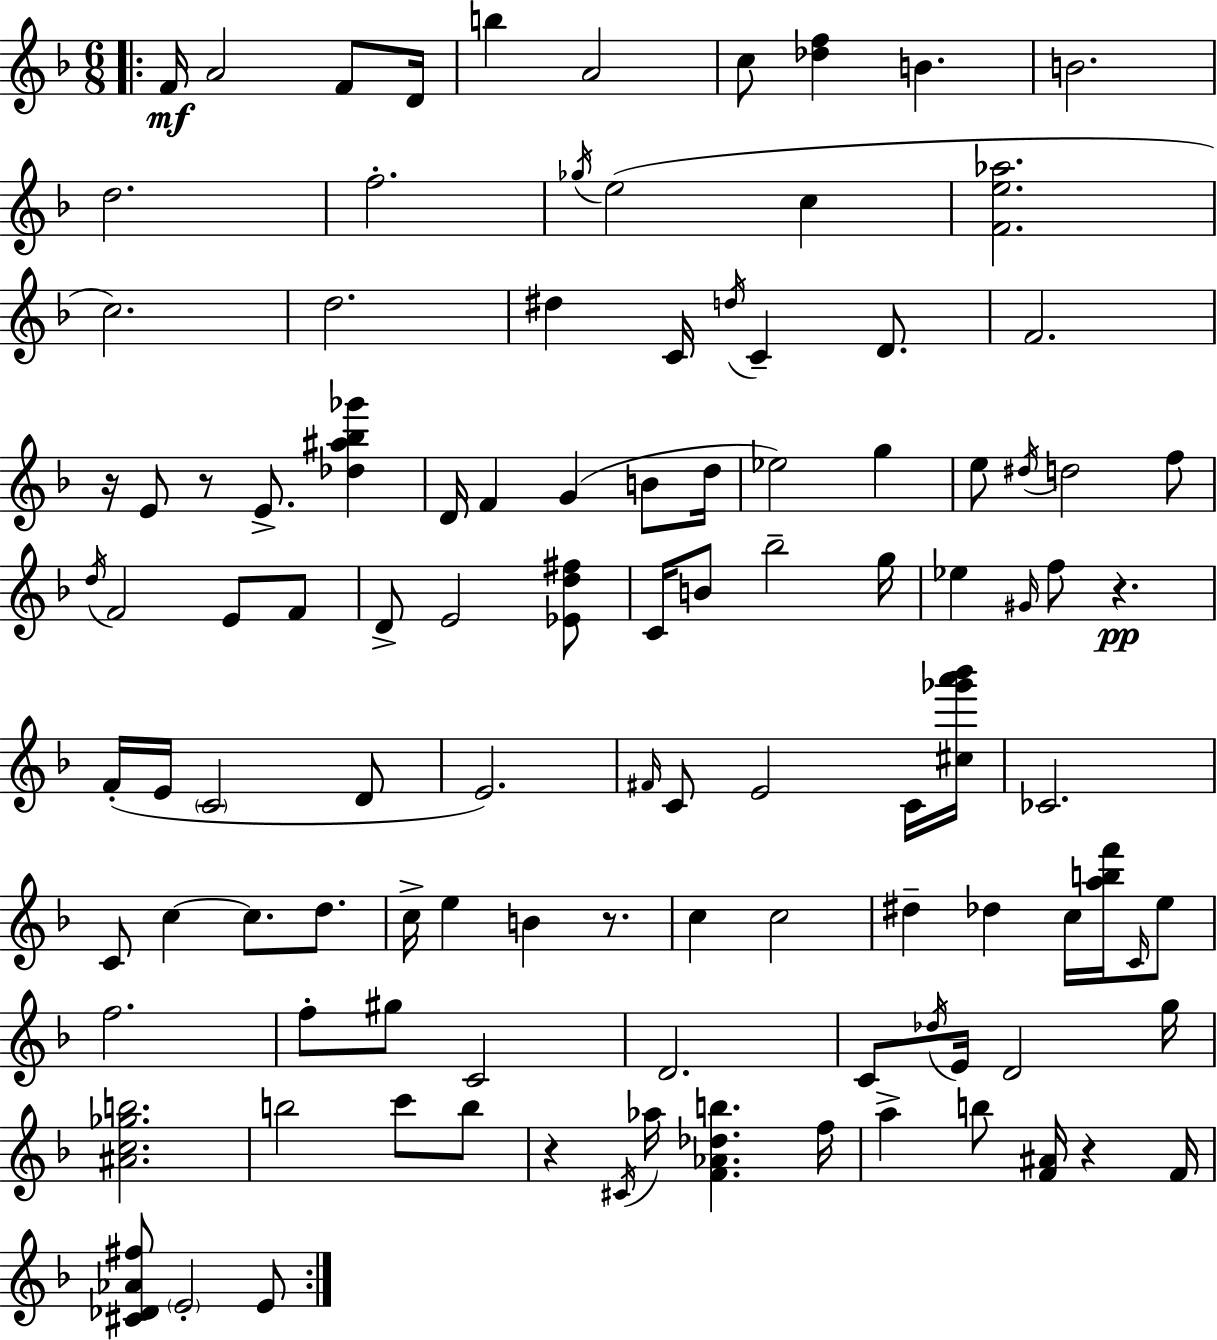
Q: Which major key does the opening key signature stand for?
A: F major